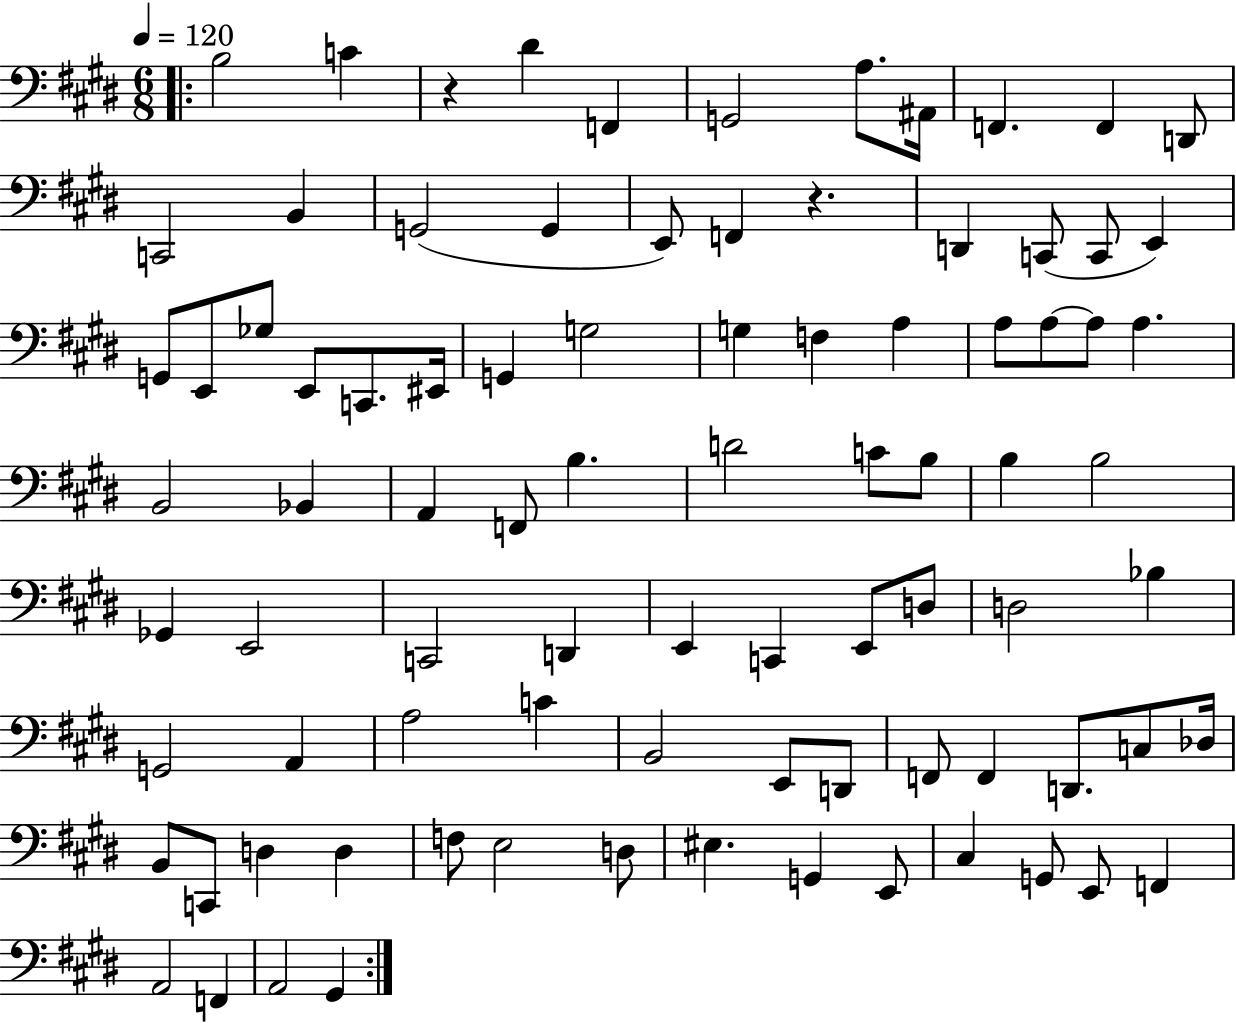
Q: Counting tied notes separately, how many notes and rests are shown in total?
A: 87